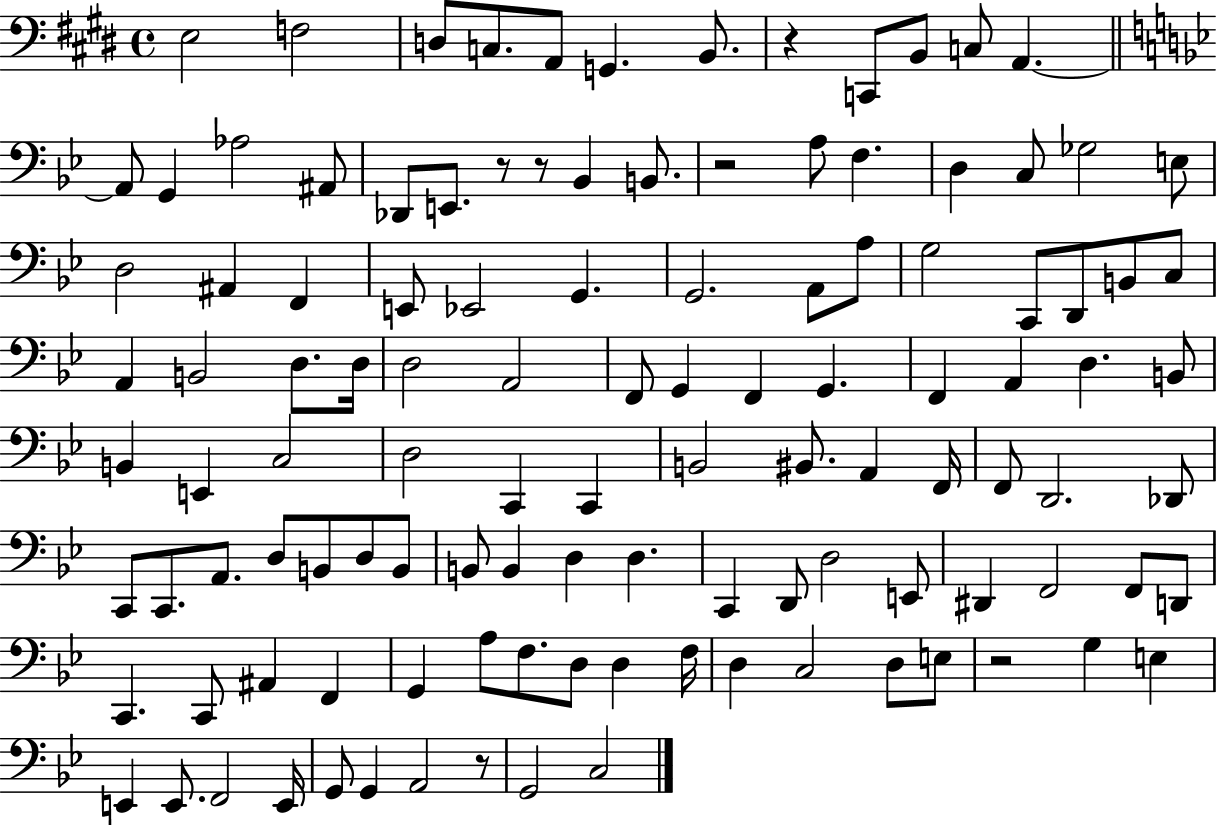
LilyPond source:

{
  \clef bass
  \time 4/4
  \defaultTimeSignature
  \key e \major
  e2 f2 | d8 c8. a,8 g,4. b,8. | r4 c,8 b,8 c8 a,4.~ | \bar "||" \break \key bes \major a,8 g,4 aes2 ais,8 | des,8 e,8. r8 r8 bes,4 b,8. | r2 a8 f4. | d4 c8 ges2 e8 | \break d2 ais,4 f,4 | e,8 ees,2 g,4. | g,2. a,8 a8 | g2 c,8 d,8 b,8 c8 | \break a,4 b,2 d8. d16 | d2 a,2 | f,8 g,4 f,4 g,4. | f,4 a,4 d4. b,8 | \break b,4 e,4 c2 | d2 c,4 c,4 | b,2 bis,8. a,4 f,16 | f,8 d,2. des,8 | \break c,8 c,8. a,8. d8 b,8 d8 b,8 | b,8 b,4 d4 d4. | c,4 d,8 d2 e,8 | dis,4 f,2 f,8 d,8 | \break c,4. c,8 ais,4 f,4 | g,4 a8 f8. d8 d4 f16 | d4 c2 d8 e8 | r2 g4 e4 | \break e,4 e,8. f,2 e,16 | g,8 g,4 a,2 r8 | g,2 c2 | \bar "|."
}